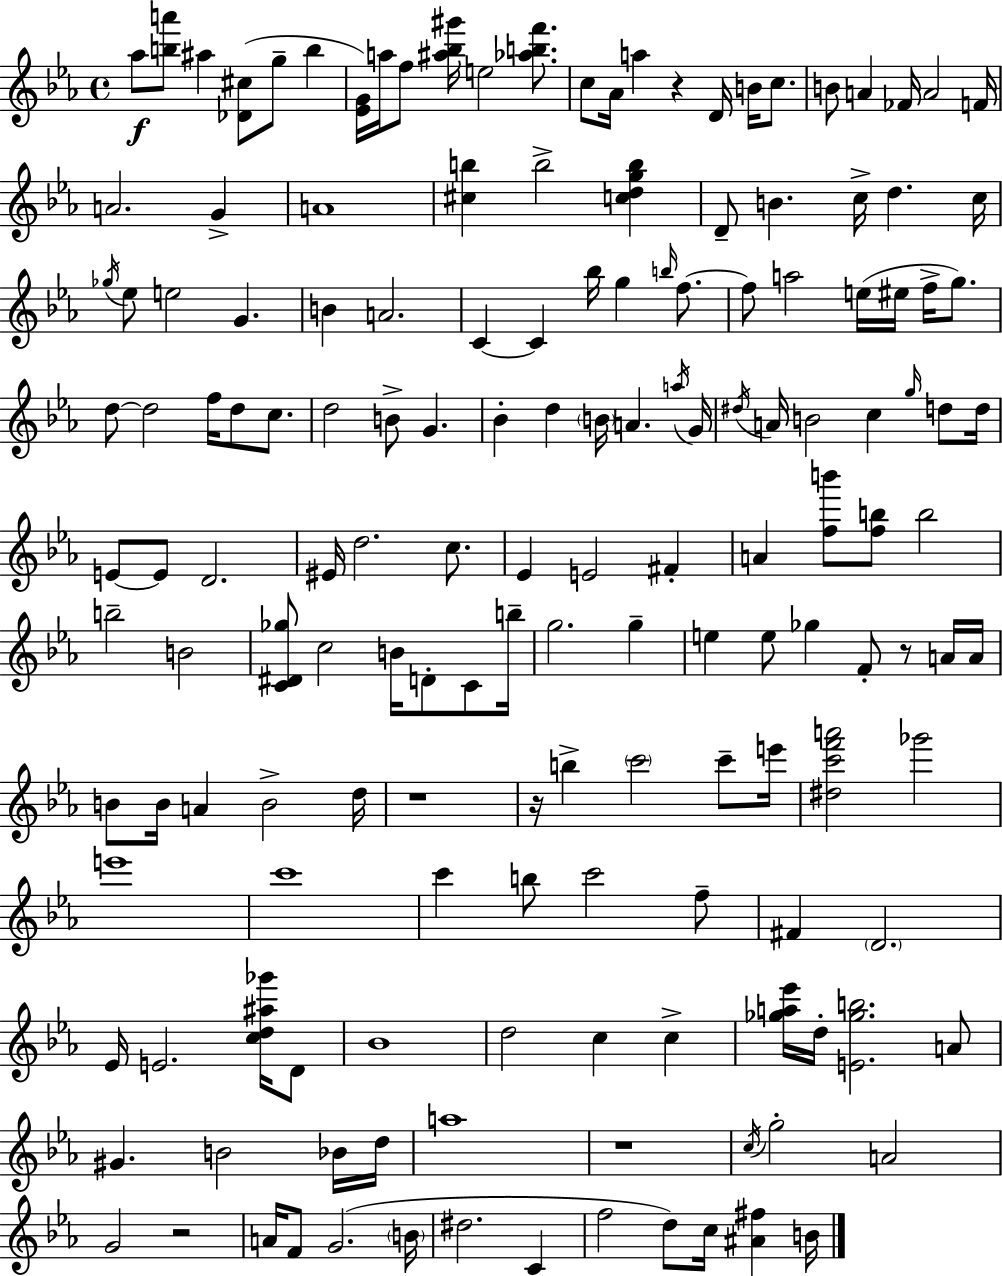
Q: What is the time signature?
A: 4/4